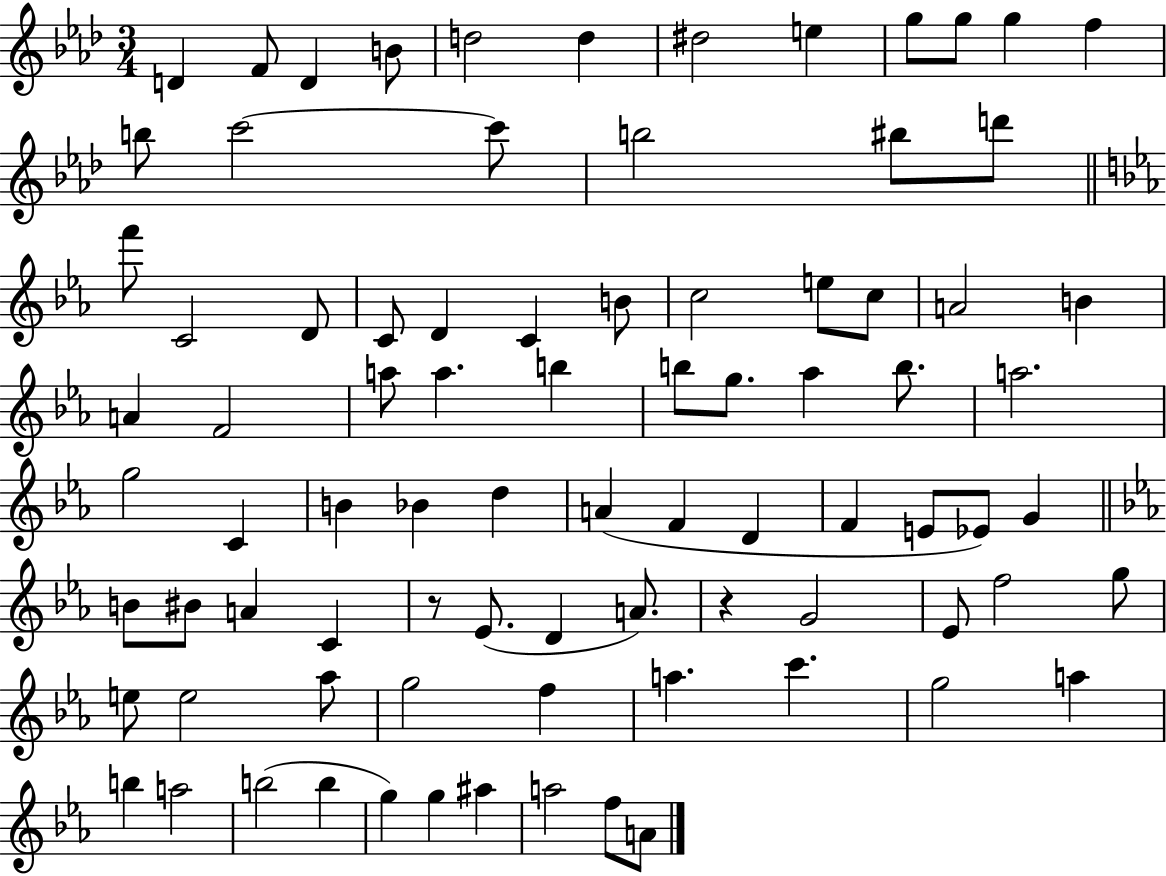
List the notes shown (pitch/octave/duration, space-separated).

D4/q F4/e D4/q B4/e D5/h D5/q D#5/h E5/q G5/e G5/e G5/q F5/q B5/e C6/h C6/e B5/h B#5/e D6/e F6/e C4/h D4/e C4/e D4/q C4/q B4/e C5/h E5/e C5/e A4/h B4/q A4/q F4/h A5/e A5/q. B5/q B5/e G5/e. Ab5/q B5/e. A5/h. G5/h C4/q B4/q Bb4/q D5/q A4/q F4/q D4/q F4/q E4/e Eb4/e G4/q B4/e B#4/e A4/q C4/q R/e Eb4/e. D4/q A4/e. R/q G4/h Eb4/e F5/h G5/e E5/e E5/h Ab5/e G5/h F5/q A5/q. C6/q. G5/h A5/q B5/q A5/h B5/h B5/q G5/q G5/q A#5/q A5/h F5/e A4/e